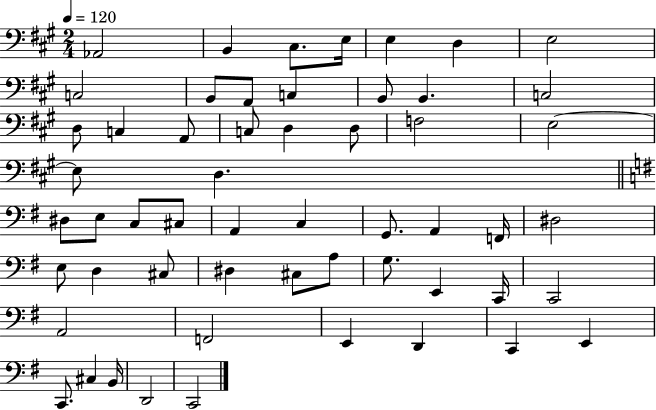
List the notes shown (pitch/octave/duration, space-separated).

Ab2/h B2/q C#3/e. E3/s E3/q D3/q E3/h C3/h B2/e A2/e C3/q B2/e B2/q. C3/h D3/e C3/q A2/e C3/e D3/q D3/e F3/h E3/h E3/e D3/q. D#3/e E3/e C3/e C#3/e A2/q C3/q G2/e. A2/q F2/s D#3/h E3/e D3/q C#3/e D#3/q C#3/e A3/e G3/e. E2/q C2/s C2/h A2/h F2/h E2/q D2/q C2/q E2/q C2/e. C#3/q B2/s D2/h C2/h